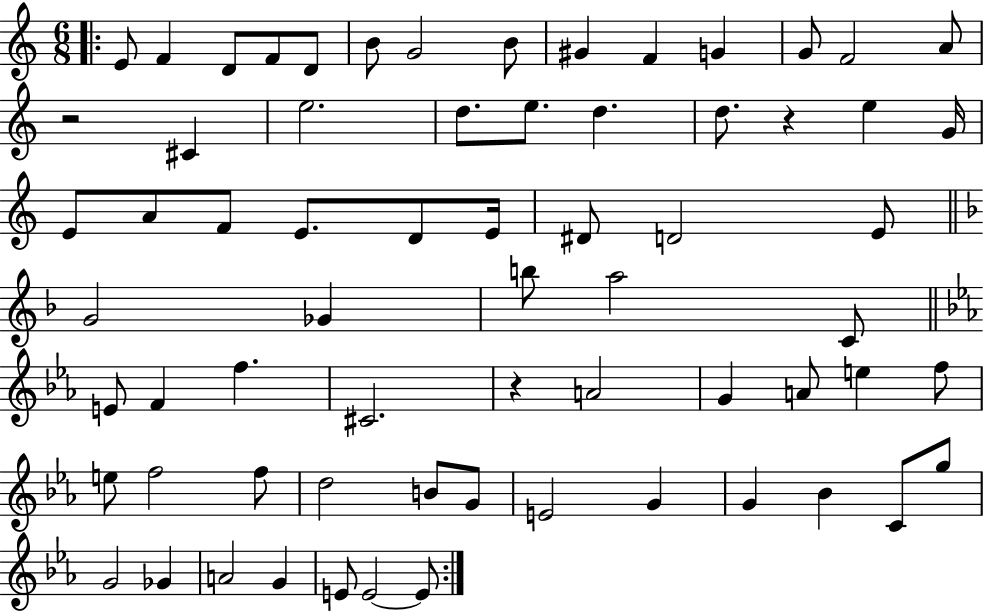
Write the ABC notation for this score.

X:1
T:
M:6/8
L:1/8
K:C
|: E F2 D F D | B G4 B | ^G2 F2 =G2 | G F4 A |
z4 ^C2 | e6 | d3/2 e3/2 d3 | d3/2 z2 e2 G/2 |
E A F E3/2 D E/2 | ^D =D4 E ||
K:F
G4 _G2 | =b a4 C ||
K:Cm
=E F2 f3 | ^C6 | z2 =A4 | G2 =A =e2 f |
=e f4 f | d4 =B G | =E4 G2 | G2 B2 C g |
G4 _G2 | =A4 G2 | =E =E4- =E :|